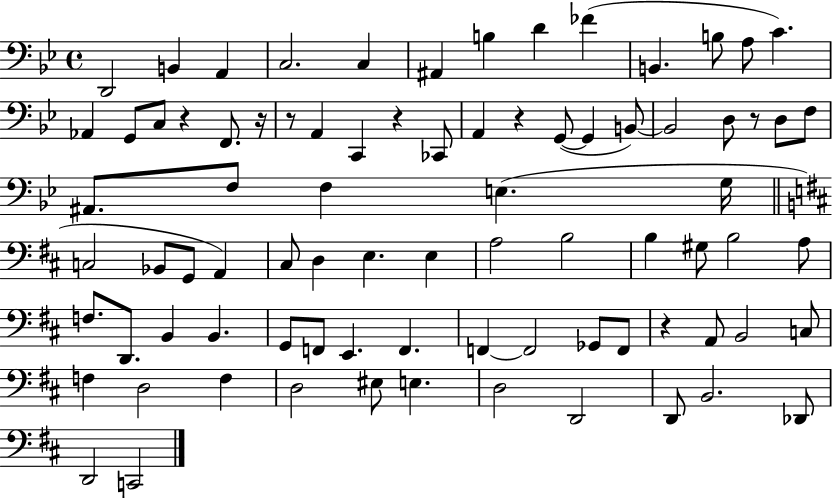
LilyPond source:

{
  \clef bass
  \time 4/4
  \defaultTimeSignature
  \key bes \major
  d,2 b,4 a,4 | c2. c4 | ais,4 b4 d'4 fes'4( | b,4. b8 a8 c'4.) | \break aes,4 g,8 c8 r4 f,8. r16 | r8 a,4 c,4 r4 ces,8 | a,4 r4 g,8~( g,4 b,8~) | b,2 d8 r8 d8 f8 | \break ais,8. f8 f4 e4.( g16 | \bar "||" \break \key d \major c2 bes,8 g,8 a,4) | cis8 d4 e4. e4 | a2 b2 | b4 gis8 b2 a8 | \break f8. d,8. b,4 b,4. | g,8 f,8 e,4. f,4. | f,4~ f,2 ges,8 f,8 | r4 a,8 b,2 c8 | \break f4 d2 f4 | d2 eis8 e4. | d2 d,2 | d,8 b,2. des,8 | \break d,2 c,2 | \bar "|."
}